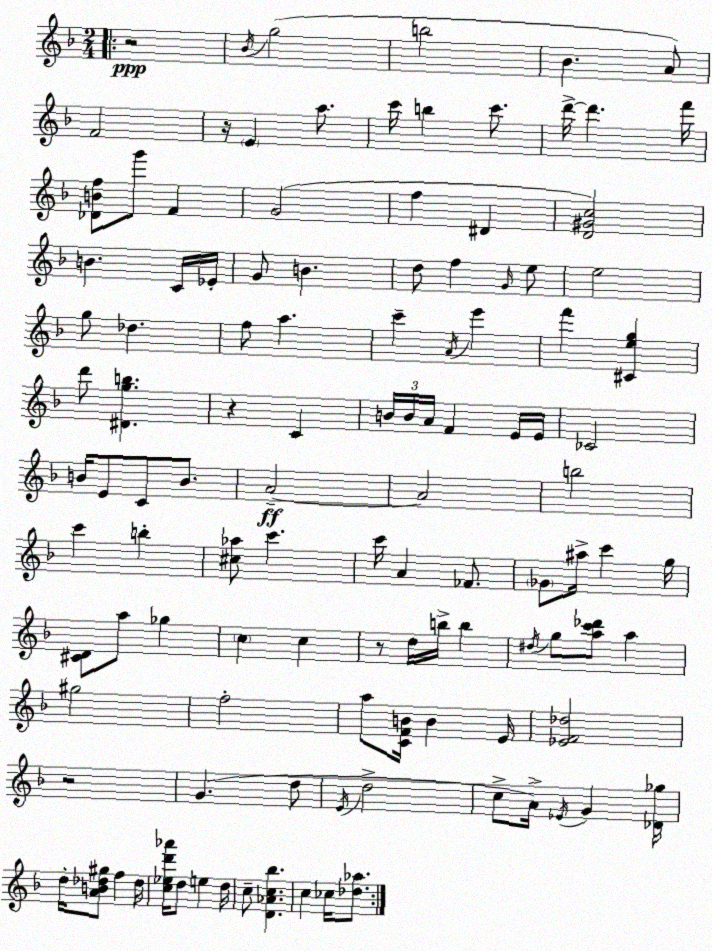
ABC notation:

X:1
T:
M:2/4
L:1/8
K:F
|: !ppp!z4 | {/B/2} (g4 | =b4 | B3 A) |
F4 | z/2 E2 a3/2 | c'/2 =b2 c'3/2 | !accent!d'/2- d'3 f'/2 |
[_D=Bf] g' F2 | (G4 | f2 ^D2 | [D^Gc]4) |
=B3 C/2 ._E/2 | G =B3 | d f2 {G/2} e | e4 |
g _d3 | f a3 | !tenuto!c'2 {/A/2} e'2 | f'2 [^Ceg]2 |
d' [^Dg=b]3 | z2 C2 | (3=B/2 =B/2 A/2 F2 E/2 E/2 | _C4 |
=B/2 E C =B3/2 | !ff!!tenuto!A4- | A4 | =b4 |
c'2 .=b2 | [^c_a] =c'3 | c'/2 A2 _F3/2 | _G !accent!^a/2 c'2 =g/2 |
[^CD] a _g2 | c2 c2 | z d/2 !accent!=b/2 =b2 | {/^d/2} g [ac'_d'] a2 |
^g4 | .f4 | a [CF=B]/2 =B2 E/2 | [_EF_d]4 |
z4 | (G3 d | {/E/2} !accent!d4 | !accent!c !accent!A/2) {/_E/2} G2 [_D_g]/2 |
.d/2 [A=B_d^g] f2 _d/2 | [c_ed'_a']/2 d =e2 d/2 | !tenuto!c [D_Acb]3 | c2 _c/2 [_d_a]3/2 :|